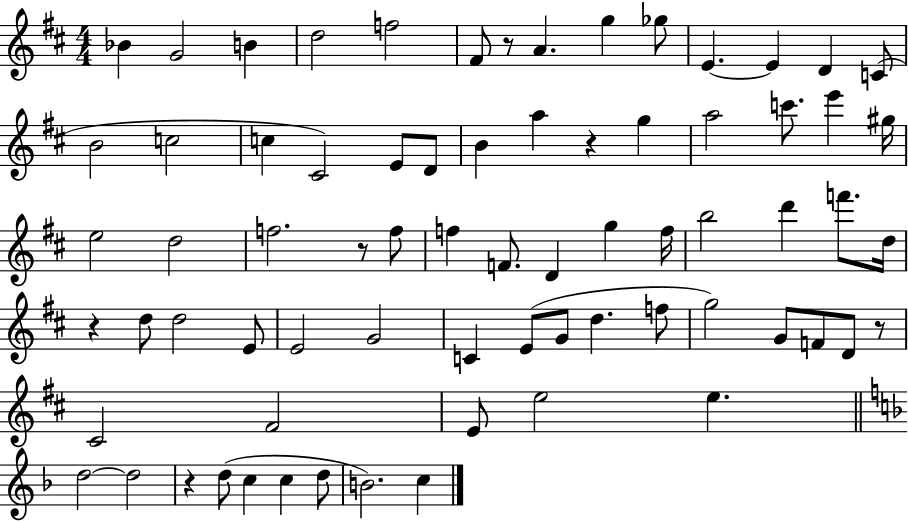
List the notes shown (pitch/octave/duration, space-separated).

Bb4/q G4/h B4/q D5/h F5/h F#4/e R/e A4/q. G5/q Gb5/e E4/q. E4/q D4/q C4/e B4/h C5/h C5/q C#4/h E4/e D4/e B4/q A5/q R/q G5/q A5/h C6/e. E6/q G#5/s E5/h D5/h F5/h. R/e F5/e F5/q F4/e. D4/q G5/q F5/s B5/h D6/q F6/e. D5/s R/q D5/e D5/h E4/e E4/h G4/h C4/q E4/e G4/e D5/q. F5/e G5/h G4/e F4/e D4/e R/e C#4/h F#4/h E4/e E5/h E5/q. D5/h D5/h R/q D5/e C5/q C5/q D5/e B4/h. C5/q